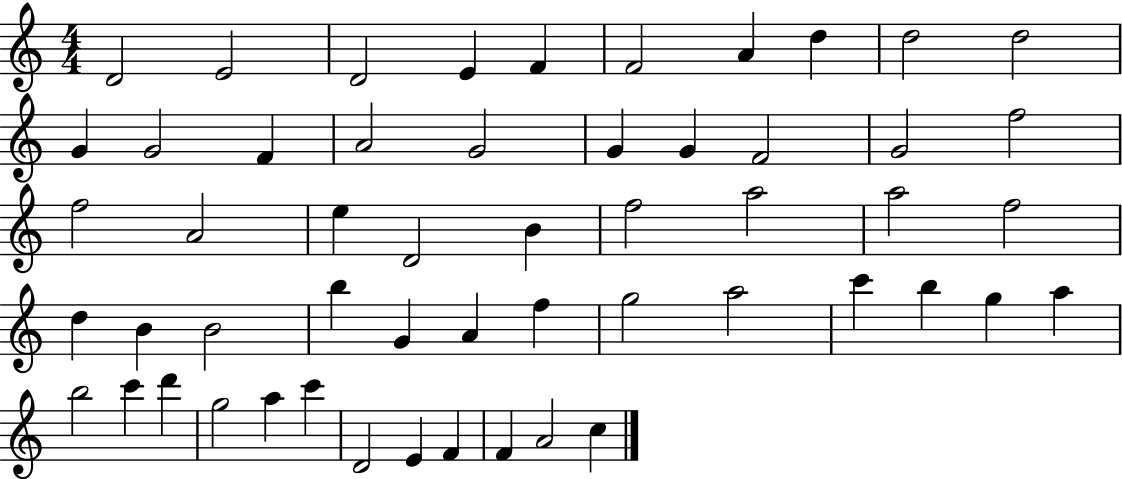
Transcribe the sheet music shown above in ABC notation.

X:1
T:
M:4/4
L:1/8
K:C
D4 E4 | D4 E2 F2 | F4 A2 d2 | d4 d4 |
G2 G4 F2 | A4 G4 | G2 G2 F4 | G4 f4 |
f4 A4 | e2 D4 B2 | f4 a4 | a4 f4 |
d2 B2 B4 | b2 G2 A2 f2 | g4 a4 | c'2 b2 g2 a2 |
b4 c'2 d'2 | g4 a2 c'2 | D4 E2 F2 | F2 A4 c2 |]